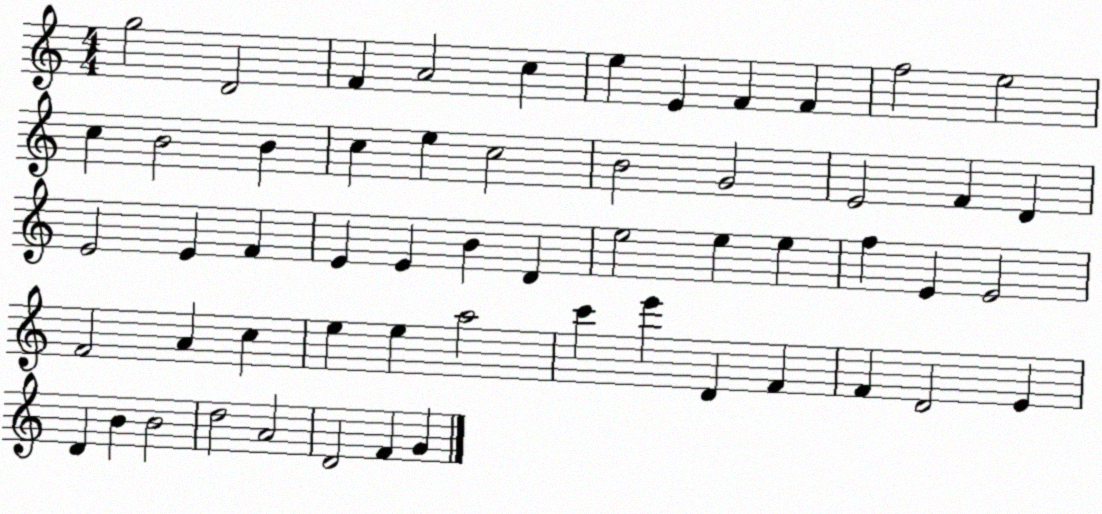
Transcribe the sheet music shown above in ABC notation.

X:1
T:
M:4/4
L:1/8
K:C
g4 D4 | F2 A4 c2 | e2 E2 F2 F2 | f4 e4 |
c2 B4 B2 | c2 e2 c4 | B4 G4 | E4 F2 D2 |
E4 E2 F2 | E2 E2 B2 D2 | e4 e2 e2 | f2 E2 E4 |
F4 A2 c2 | e2 e2 a4 | c'2 e'2 D2 F2 | F2 D4 E2 |
D2 B2 B4 | d4 A4 | D4 F2 G2 |]